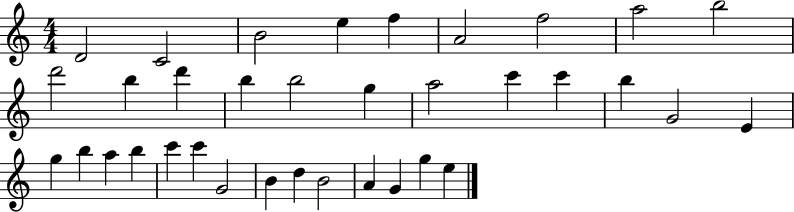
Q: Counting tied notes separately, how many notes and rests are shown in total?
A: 35